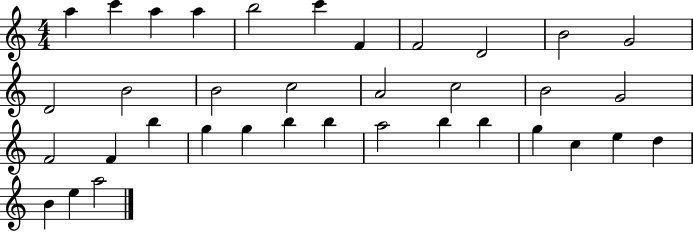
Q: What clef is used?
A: treble